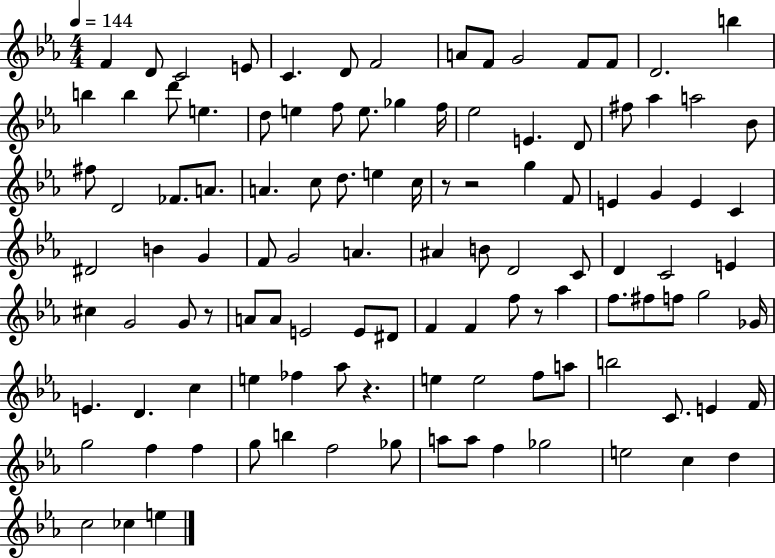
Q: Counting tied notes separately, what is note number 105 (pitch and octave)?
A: C5